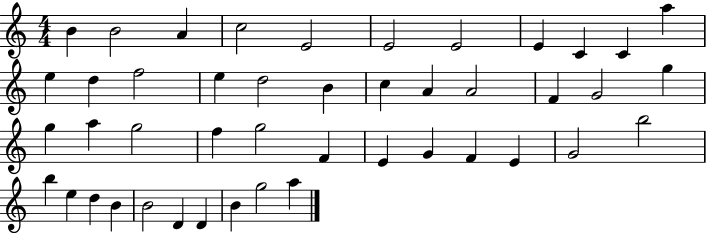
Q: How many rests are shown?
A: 0